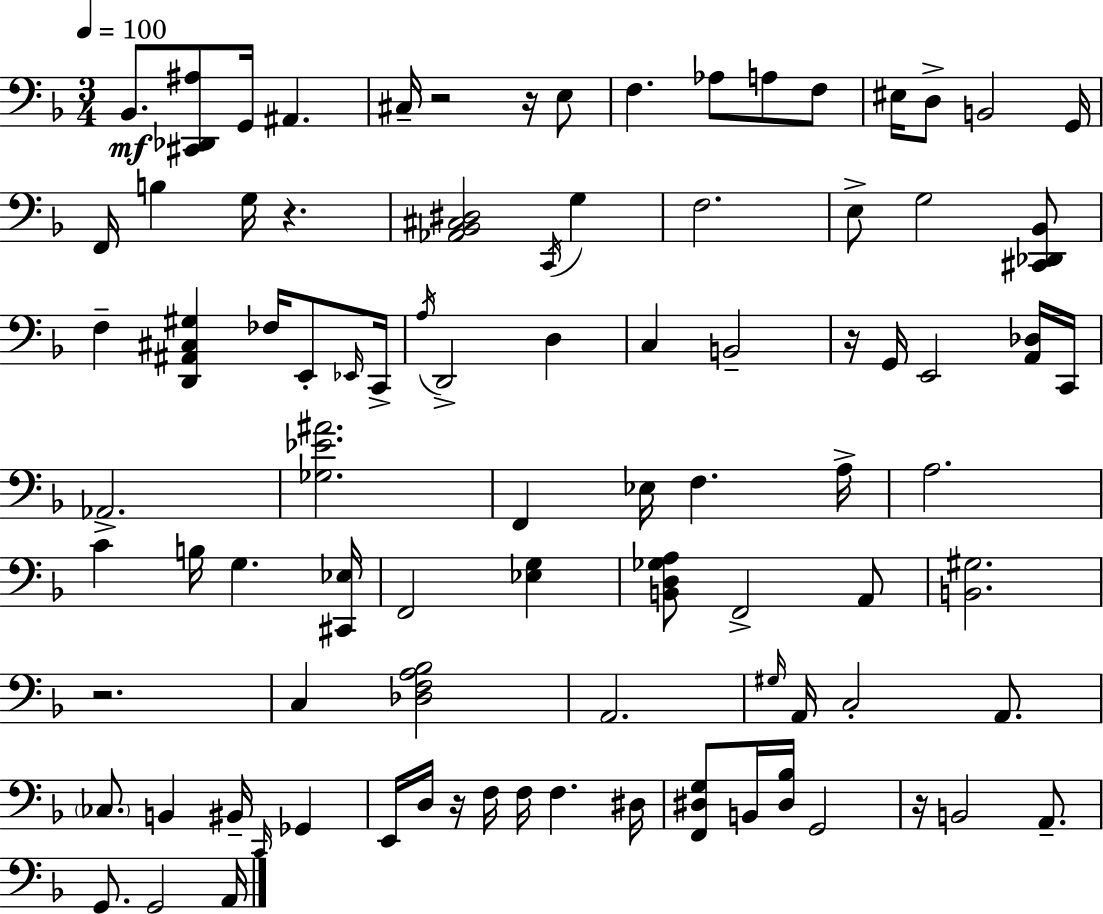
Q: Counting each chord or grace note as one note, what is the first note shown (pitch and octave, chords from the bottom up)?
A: Bb2